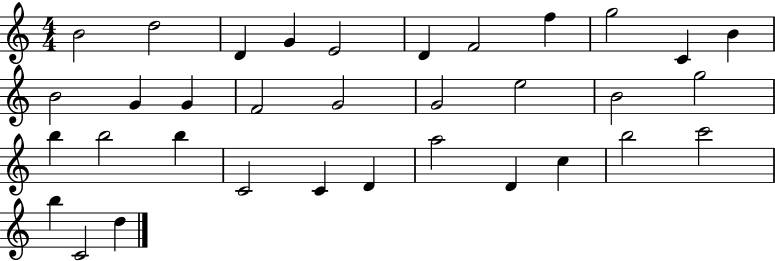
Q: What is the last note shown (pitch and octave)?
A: D5